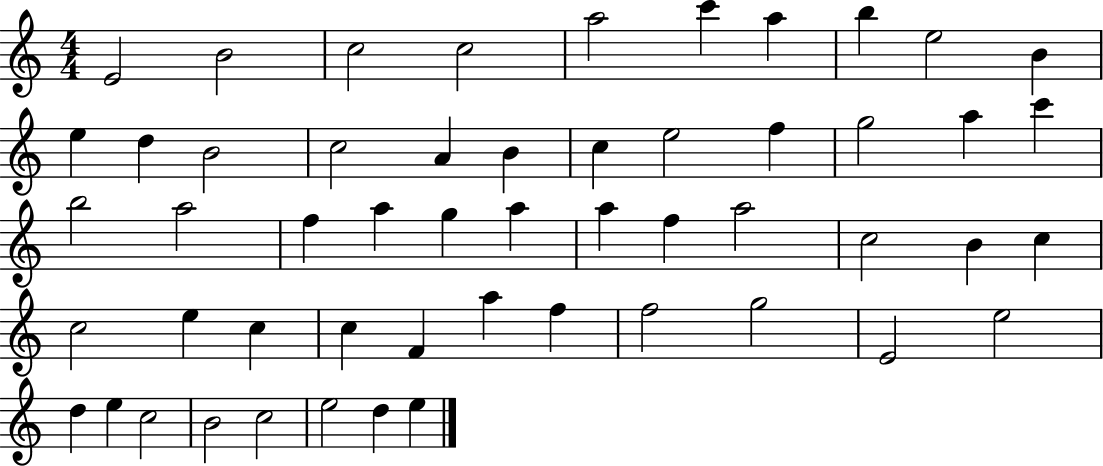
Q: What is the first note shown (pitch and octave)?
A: E4